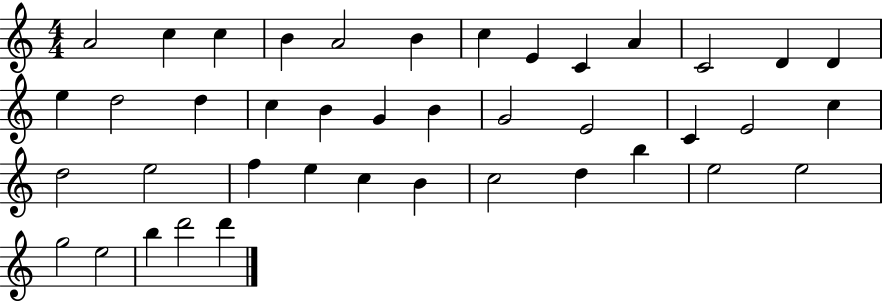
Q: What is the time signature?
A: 4/4